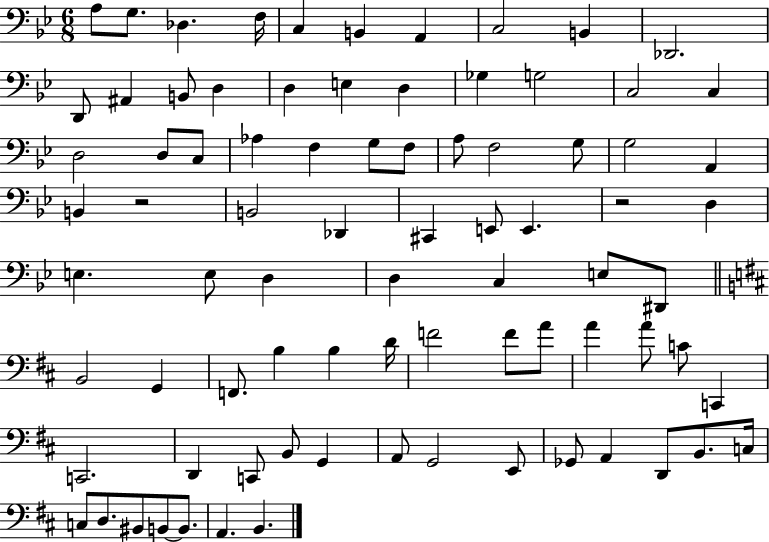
A3/e G3/e. Db3/q. F3/s C3/q B2/q A2/q C3/h B2/q Db2/h. D2/e A#2/q B2/e D3/q D3/q E3/q D3/q Gb3/q G3/h C3/h C3/q D3/h D3/e C3/e Ab3/q F3/q G3/e F3/e A3/e F3/h G3/e G3/h A2/q B2/q R/h B2/h Db2/q C#2/q E2/e E2/q. R/h D3/q E3/q. E3/e D3/q D3/q C3/q E3/e D#2/e B2/h G2/q F2/e. B3/q B3/q D4/s F4/h F4/e A4/e A4/q A4/e C4/e C2/q C2/h. D2/q C2/e B2/e G2/q A2/e G2/h E2/e Gb2/e A2/q D2/e B2/e. C3/s C3/e D3/e. B#2/e B2/e B2/e. A2/q. B2/q.